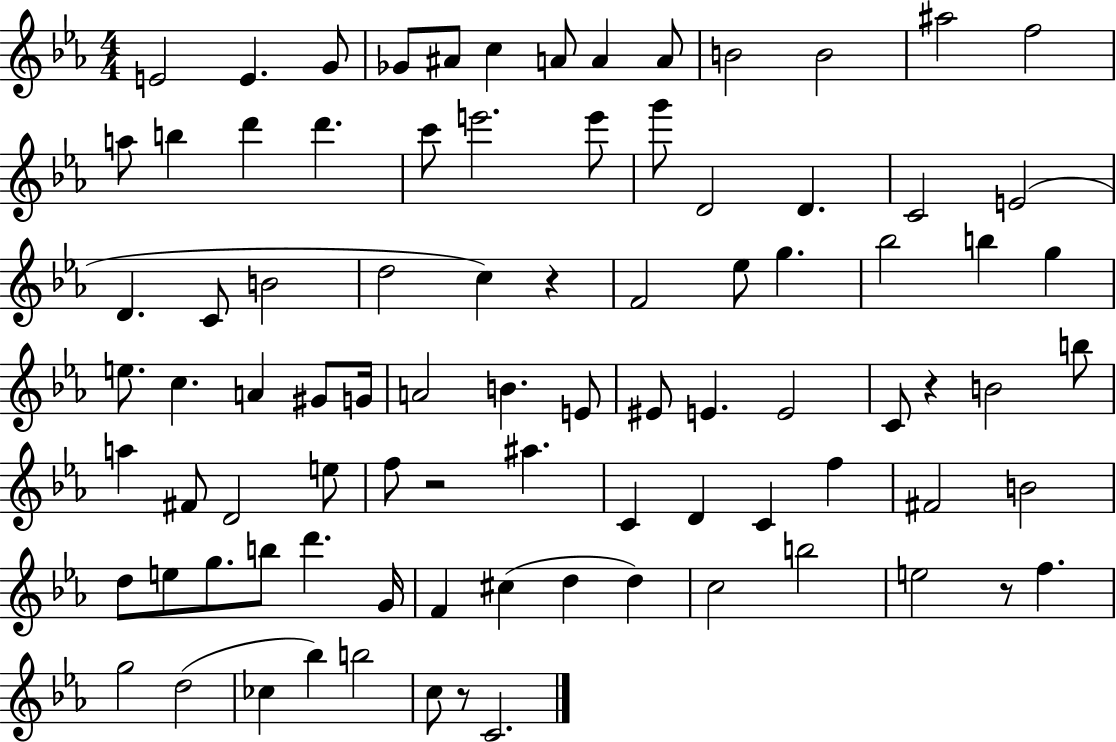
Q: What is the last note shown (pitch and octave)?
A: C4